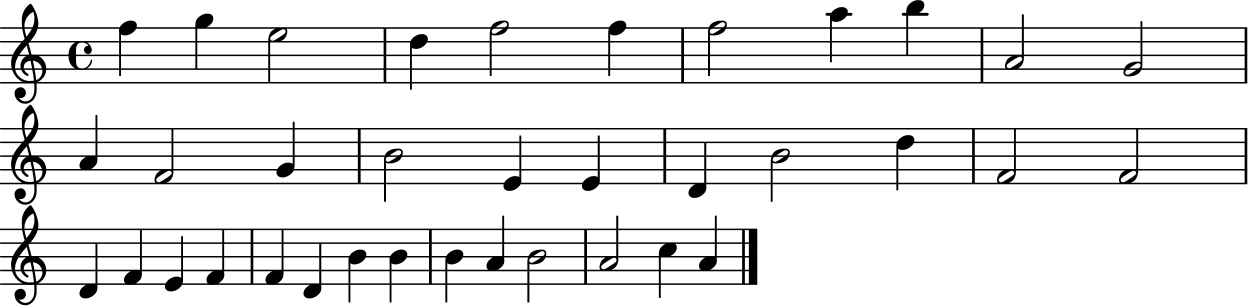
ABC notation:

X:1
T:
M:C
L:1/8
K:C
f2 g2 e4 | d2 f4 f2 | f4 a2 b2 | A4 G4 |
A2 F4 G2 | B4 E2 E2 | D2 B4 d2 | F4 F4 |
D2 F2 E2 F2 | F2 D2 B2 B2 | B2 A2 B4 | A4 c2 A2 |]